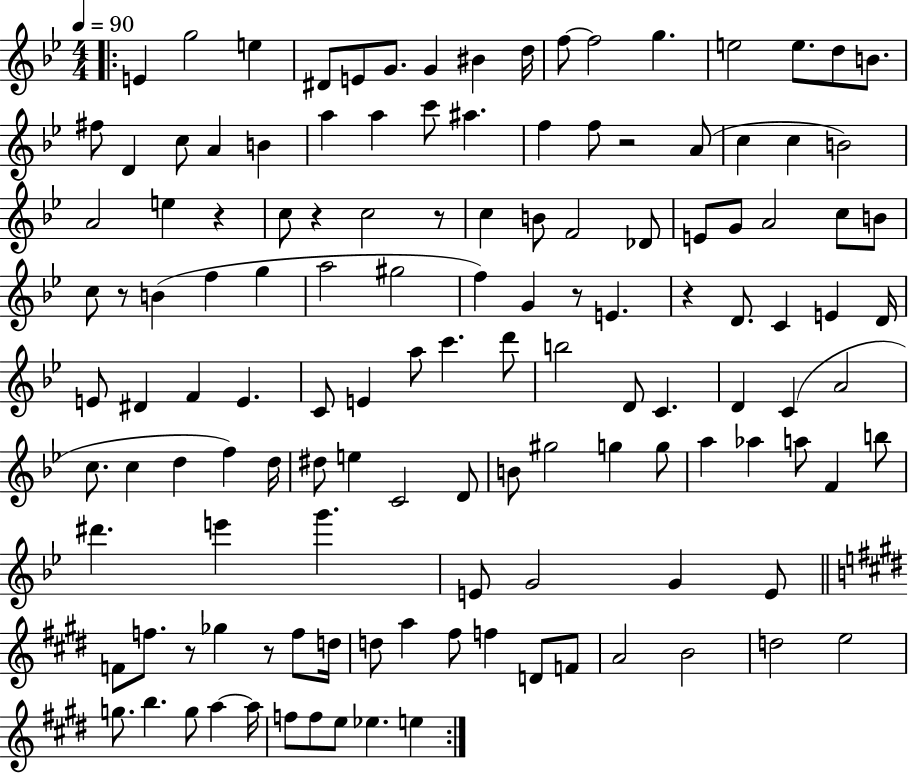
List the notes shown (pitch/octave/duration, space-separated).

E4/q G5/h E5/q D#4/e E4/e G4/e. G4/q B#4/q D5/s F5/e F5/h G5/q. E5/h E5/e. D5/e B4/e. F#5/e D4/q C5/e A4/q B4/q A5/q A5/q C6/e A#5/q. F5/q F5/e R/h A4/e C5/q C5/q B4/h A4/h E5/q R/q C5/e R/q C5/h R/e C5/q B4/e F4/h Db4/e E4/e G4/e A4/h C5/e B4/e C5/e R/e B4/q F5/q G5/q A5/h G#5/h F5/q G4/q R/e E4/q. R/q D4/e. C4/q E4/q D4/s E4/e D#4/q F4/q E4/q. C4/e E4/q A5/e C6/q. D6/e B5/h D4/e C4/q. D4/q C4/q A4/h C5/e. C5/q D5/q F5/q D5/s D#5/e E5/q C4/h D4/e B4/e G#5/h G5/q G5/e A5/q Ab5/q A5/e F4/q B5/e D#6/q. E6/q G6/q. E4/e G4/h G4/q E4/e F4/e F5/e. R/e Gb5/q R/e F5/e D5/s D5/e A5/q F#5/e F5/q D4/e F4/e A4/h B4/h D5/h E5/h G5/e. B5/q. G5/e A5/q A5/s F5/e F5/e E5/e Eb5/q. E5/q